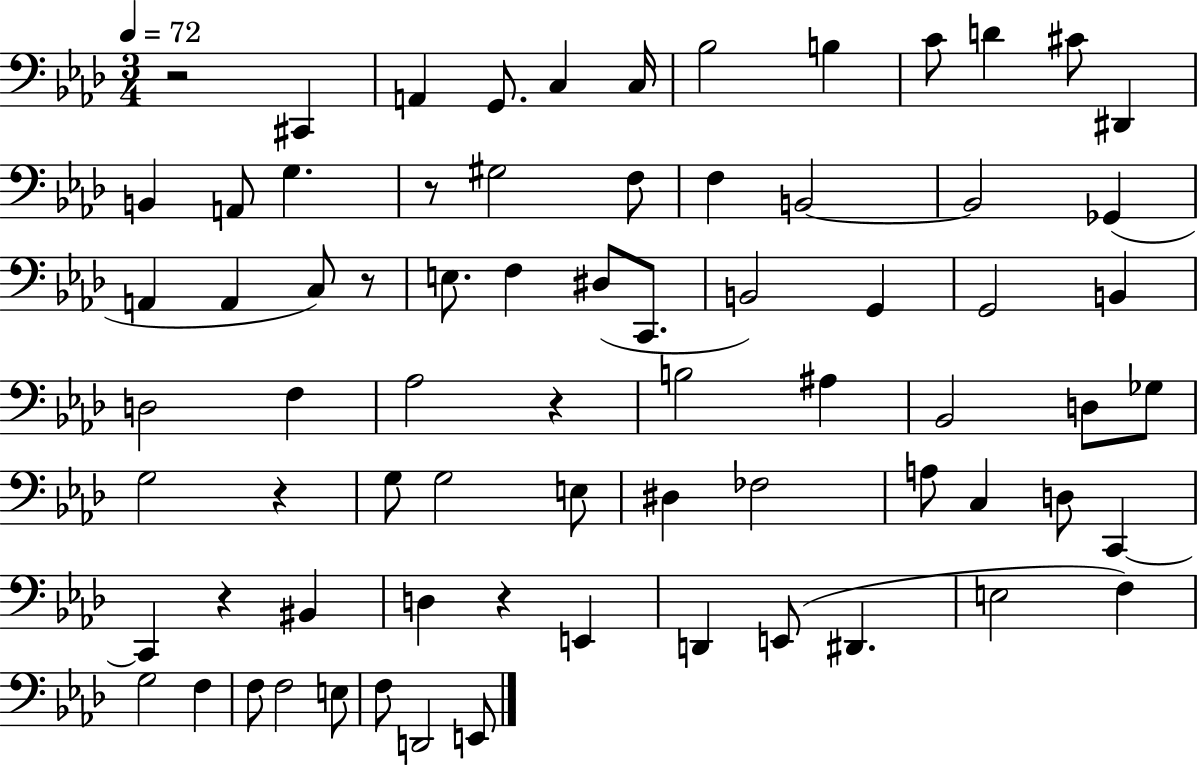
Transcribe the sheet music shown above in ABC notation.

X:1
T:
M:3/4
L:1/8
Q:1/4=72
K:Ab clef=bass
z4 ^C,,2 | =A,,2 G,,3/2 C,2 C,/2 | B,4 =B,2 | C =D2 ^C ^D,,2 |
=B,,2 =A,, G,3 | z ^G,4 F, | F,2 =B,,4- | =B,,4 (_G,,2 |
=A,,2 =A,,2 C,) z | =E,3/2 F,2 (^D, C,,3/2 | =B,,4) G,,2 | G,,4 =B,,2 |
=D,4 F,2 | A,4 z2 | =B,4 ^A,2 | B,,4 =D, _G, |
G,4 z2 | G, G,4 =E, | ^D,2 _F,4 | =A, C,2 =D, C,,2- |
C,,2 z2 ^B,,2 | =D,2 z2 =E,,2 | =D,,2 (=E,, ^D,,3 | =E,4 F,2) |
G,4 F,2 | F, F,4 =E, | F, =D,,4 =E,, |]